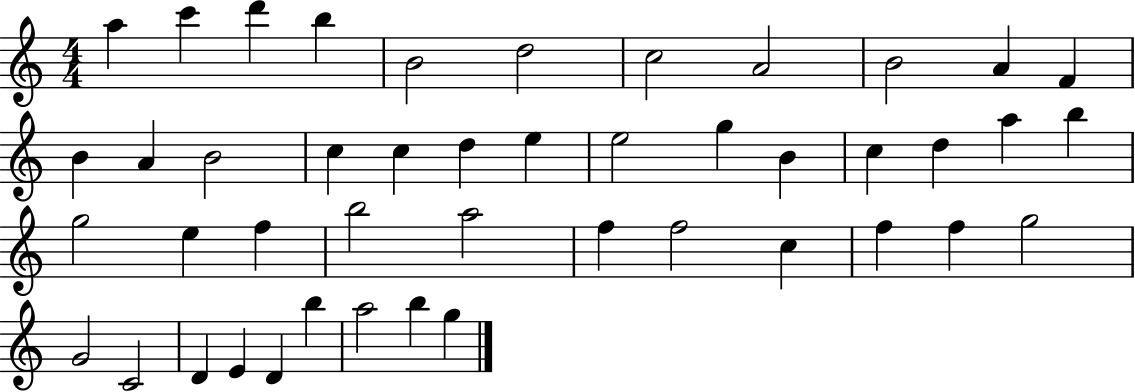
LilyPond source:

{
  \clef treble
  \numericTimeSignature
  \time 4/4
  \key c \major
  a''4 c'''4 d'''4 b''4 | b'2 d''2 | c''2 a'2 | b'2 a'4 f'4 | \break b'4 a'4 b'2 | c''4 c''4 d''4 e''4 | e''2 g''4 b'4 | c''4 d''4 a''4 b''4 | \break g''2 e''4 f''4 | b''2 a''2 | f''4 f''2 c''4 | f''4 f''4 g''2 | \break g'2 c'2 | d'4 e'4 d'4 b''4 | a''2 b''4 g''4 | \bar "|."
}